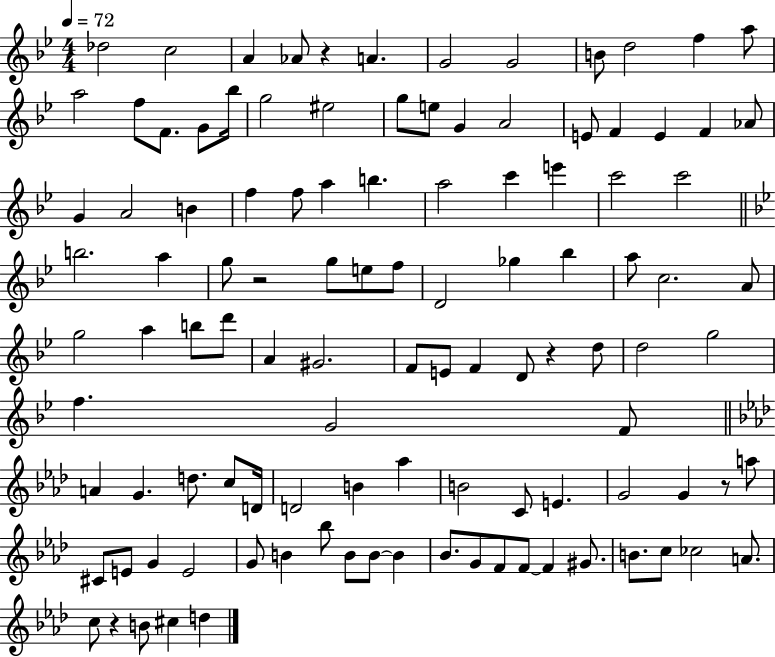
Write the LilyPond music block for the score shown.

{
  \clef treble
  \numericTimeSignature
  \time 4/4
  \key bes \major
  \tempo 4 = 72
  des''2 c''2 | a'4 aes'8 r4 a'4. | g'2 g'2 | b'8 d''2 f''4 a''8 | \break a''2 f''8 f'8. g'8 bes''16 | g''2 eis''2 | g''8 e''8 g'4 a'2 | e'8 f'4 e'4 f'4 aes'8 | \break g'4 a'2 b'4 | f''4 f''8 a''4 b''4. | a''2 c'''4 e'''4 | c'''2 c'''2 | \break \bar "||" \break \key bes \major b''2. a''4 | g''8 r2 g''8 e''8 f''8 | d'2 ges''4 bes''4 | a''8 c''2. a'8 | \break g''2 a''4 b''8 d'''8 | a'4 gis'2. | f'8 e'8 f'4 d'8 r4 d''8 | d''2 g''2 | \break f''4. g'2 f'8 | \bar "||" \break \key f \minor a'4 g'4. d''8. c''8 d'16 | d'2 b'4 aes''4 | b'2 c'8 e'4. | g'2 g'4 r8 a''8 | \break cis'8 e'8 g'4 e'2 | g'8 b'4 bes''8 b'8 b'8~ b'4 | bes'8. g'8 f'8 f'8~ f'4 gis'8. | b'8. c''8 ces''2 a'8. | \break c''8 r4 b'8 cis''4 d''4 | \bar "|."
}